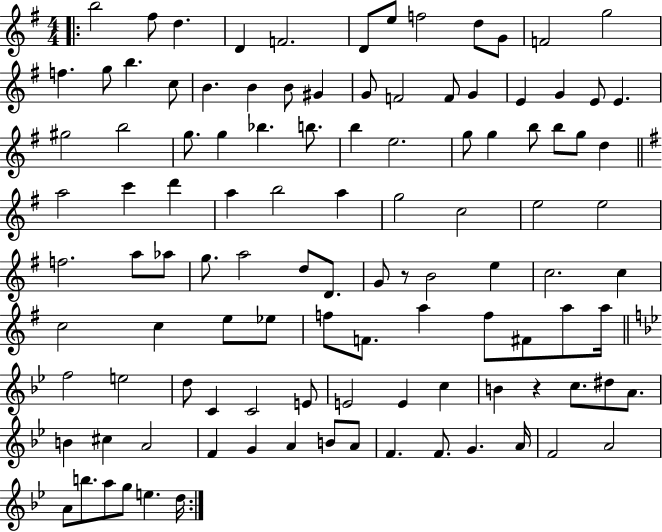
B5/h F#5/e D5/q. D4/q F4/h. D4/e E5/e F5/h D5/e G4/e F4/h G5/h F5/q. G5/e B5/q. C5/e B4/q. B4/q B4/e G#4/q G4/e F4/h F4/e G4/q E4/q G4/q E4/e E4/q. G#5/h B5/h G5/e. G5/q Bb5/q. B5/e. B5/q E5/h. G5/e G5/q B5/e B5/e G5/e D5/q A5/h C6/q D6/q A5/q B5/h A5/q G5/h C5/h E5/h E5/h F5/h. A5/e Ab5/e G5/e. A5/h D5/e D4/e. G4/e R/e B4/h E5/q C5/h. C5/q C5/h C5/q E5/e Eb5/e F5/e F4/e. A5/q F5/e F#4/e A5/e A5/s F5/h E5/h D5/e C4/q C4/h E4/e E4/h E4/q C5/q B4/q R/q C5/e. D#5/e A4/e. B4/q C#5/q A4/h F4/q G4/q A4/q B4/e A4/e F4/q. F4/e. G4/q. A4/s F4/h A4/h A4/e B5/e. A5/e G5/e E5/q. D5/s